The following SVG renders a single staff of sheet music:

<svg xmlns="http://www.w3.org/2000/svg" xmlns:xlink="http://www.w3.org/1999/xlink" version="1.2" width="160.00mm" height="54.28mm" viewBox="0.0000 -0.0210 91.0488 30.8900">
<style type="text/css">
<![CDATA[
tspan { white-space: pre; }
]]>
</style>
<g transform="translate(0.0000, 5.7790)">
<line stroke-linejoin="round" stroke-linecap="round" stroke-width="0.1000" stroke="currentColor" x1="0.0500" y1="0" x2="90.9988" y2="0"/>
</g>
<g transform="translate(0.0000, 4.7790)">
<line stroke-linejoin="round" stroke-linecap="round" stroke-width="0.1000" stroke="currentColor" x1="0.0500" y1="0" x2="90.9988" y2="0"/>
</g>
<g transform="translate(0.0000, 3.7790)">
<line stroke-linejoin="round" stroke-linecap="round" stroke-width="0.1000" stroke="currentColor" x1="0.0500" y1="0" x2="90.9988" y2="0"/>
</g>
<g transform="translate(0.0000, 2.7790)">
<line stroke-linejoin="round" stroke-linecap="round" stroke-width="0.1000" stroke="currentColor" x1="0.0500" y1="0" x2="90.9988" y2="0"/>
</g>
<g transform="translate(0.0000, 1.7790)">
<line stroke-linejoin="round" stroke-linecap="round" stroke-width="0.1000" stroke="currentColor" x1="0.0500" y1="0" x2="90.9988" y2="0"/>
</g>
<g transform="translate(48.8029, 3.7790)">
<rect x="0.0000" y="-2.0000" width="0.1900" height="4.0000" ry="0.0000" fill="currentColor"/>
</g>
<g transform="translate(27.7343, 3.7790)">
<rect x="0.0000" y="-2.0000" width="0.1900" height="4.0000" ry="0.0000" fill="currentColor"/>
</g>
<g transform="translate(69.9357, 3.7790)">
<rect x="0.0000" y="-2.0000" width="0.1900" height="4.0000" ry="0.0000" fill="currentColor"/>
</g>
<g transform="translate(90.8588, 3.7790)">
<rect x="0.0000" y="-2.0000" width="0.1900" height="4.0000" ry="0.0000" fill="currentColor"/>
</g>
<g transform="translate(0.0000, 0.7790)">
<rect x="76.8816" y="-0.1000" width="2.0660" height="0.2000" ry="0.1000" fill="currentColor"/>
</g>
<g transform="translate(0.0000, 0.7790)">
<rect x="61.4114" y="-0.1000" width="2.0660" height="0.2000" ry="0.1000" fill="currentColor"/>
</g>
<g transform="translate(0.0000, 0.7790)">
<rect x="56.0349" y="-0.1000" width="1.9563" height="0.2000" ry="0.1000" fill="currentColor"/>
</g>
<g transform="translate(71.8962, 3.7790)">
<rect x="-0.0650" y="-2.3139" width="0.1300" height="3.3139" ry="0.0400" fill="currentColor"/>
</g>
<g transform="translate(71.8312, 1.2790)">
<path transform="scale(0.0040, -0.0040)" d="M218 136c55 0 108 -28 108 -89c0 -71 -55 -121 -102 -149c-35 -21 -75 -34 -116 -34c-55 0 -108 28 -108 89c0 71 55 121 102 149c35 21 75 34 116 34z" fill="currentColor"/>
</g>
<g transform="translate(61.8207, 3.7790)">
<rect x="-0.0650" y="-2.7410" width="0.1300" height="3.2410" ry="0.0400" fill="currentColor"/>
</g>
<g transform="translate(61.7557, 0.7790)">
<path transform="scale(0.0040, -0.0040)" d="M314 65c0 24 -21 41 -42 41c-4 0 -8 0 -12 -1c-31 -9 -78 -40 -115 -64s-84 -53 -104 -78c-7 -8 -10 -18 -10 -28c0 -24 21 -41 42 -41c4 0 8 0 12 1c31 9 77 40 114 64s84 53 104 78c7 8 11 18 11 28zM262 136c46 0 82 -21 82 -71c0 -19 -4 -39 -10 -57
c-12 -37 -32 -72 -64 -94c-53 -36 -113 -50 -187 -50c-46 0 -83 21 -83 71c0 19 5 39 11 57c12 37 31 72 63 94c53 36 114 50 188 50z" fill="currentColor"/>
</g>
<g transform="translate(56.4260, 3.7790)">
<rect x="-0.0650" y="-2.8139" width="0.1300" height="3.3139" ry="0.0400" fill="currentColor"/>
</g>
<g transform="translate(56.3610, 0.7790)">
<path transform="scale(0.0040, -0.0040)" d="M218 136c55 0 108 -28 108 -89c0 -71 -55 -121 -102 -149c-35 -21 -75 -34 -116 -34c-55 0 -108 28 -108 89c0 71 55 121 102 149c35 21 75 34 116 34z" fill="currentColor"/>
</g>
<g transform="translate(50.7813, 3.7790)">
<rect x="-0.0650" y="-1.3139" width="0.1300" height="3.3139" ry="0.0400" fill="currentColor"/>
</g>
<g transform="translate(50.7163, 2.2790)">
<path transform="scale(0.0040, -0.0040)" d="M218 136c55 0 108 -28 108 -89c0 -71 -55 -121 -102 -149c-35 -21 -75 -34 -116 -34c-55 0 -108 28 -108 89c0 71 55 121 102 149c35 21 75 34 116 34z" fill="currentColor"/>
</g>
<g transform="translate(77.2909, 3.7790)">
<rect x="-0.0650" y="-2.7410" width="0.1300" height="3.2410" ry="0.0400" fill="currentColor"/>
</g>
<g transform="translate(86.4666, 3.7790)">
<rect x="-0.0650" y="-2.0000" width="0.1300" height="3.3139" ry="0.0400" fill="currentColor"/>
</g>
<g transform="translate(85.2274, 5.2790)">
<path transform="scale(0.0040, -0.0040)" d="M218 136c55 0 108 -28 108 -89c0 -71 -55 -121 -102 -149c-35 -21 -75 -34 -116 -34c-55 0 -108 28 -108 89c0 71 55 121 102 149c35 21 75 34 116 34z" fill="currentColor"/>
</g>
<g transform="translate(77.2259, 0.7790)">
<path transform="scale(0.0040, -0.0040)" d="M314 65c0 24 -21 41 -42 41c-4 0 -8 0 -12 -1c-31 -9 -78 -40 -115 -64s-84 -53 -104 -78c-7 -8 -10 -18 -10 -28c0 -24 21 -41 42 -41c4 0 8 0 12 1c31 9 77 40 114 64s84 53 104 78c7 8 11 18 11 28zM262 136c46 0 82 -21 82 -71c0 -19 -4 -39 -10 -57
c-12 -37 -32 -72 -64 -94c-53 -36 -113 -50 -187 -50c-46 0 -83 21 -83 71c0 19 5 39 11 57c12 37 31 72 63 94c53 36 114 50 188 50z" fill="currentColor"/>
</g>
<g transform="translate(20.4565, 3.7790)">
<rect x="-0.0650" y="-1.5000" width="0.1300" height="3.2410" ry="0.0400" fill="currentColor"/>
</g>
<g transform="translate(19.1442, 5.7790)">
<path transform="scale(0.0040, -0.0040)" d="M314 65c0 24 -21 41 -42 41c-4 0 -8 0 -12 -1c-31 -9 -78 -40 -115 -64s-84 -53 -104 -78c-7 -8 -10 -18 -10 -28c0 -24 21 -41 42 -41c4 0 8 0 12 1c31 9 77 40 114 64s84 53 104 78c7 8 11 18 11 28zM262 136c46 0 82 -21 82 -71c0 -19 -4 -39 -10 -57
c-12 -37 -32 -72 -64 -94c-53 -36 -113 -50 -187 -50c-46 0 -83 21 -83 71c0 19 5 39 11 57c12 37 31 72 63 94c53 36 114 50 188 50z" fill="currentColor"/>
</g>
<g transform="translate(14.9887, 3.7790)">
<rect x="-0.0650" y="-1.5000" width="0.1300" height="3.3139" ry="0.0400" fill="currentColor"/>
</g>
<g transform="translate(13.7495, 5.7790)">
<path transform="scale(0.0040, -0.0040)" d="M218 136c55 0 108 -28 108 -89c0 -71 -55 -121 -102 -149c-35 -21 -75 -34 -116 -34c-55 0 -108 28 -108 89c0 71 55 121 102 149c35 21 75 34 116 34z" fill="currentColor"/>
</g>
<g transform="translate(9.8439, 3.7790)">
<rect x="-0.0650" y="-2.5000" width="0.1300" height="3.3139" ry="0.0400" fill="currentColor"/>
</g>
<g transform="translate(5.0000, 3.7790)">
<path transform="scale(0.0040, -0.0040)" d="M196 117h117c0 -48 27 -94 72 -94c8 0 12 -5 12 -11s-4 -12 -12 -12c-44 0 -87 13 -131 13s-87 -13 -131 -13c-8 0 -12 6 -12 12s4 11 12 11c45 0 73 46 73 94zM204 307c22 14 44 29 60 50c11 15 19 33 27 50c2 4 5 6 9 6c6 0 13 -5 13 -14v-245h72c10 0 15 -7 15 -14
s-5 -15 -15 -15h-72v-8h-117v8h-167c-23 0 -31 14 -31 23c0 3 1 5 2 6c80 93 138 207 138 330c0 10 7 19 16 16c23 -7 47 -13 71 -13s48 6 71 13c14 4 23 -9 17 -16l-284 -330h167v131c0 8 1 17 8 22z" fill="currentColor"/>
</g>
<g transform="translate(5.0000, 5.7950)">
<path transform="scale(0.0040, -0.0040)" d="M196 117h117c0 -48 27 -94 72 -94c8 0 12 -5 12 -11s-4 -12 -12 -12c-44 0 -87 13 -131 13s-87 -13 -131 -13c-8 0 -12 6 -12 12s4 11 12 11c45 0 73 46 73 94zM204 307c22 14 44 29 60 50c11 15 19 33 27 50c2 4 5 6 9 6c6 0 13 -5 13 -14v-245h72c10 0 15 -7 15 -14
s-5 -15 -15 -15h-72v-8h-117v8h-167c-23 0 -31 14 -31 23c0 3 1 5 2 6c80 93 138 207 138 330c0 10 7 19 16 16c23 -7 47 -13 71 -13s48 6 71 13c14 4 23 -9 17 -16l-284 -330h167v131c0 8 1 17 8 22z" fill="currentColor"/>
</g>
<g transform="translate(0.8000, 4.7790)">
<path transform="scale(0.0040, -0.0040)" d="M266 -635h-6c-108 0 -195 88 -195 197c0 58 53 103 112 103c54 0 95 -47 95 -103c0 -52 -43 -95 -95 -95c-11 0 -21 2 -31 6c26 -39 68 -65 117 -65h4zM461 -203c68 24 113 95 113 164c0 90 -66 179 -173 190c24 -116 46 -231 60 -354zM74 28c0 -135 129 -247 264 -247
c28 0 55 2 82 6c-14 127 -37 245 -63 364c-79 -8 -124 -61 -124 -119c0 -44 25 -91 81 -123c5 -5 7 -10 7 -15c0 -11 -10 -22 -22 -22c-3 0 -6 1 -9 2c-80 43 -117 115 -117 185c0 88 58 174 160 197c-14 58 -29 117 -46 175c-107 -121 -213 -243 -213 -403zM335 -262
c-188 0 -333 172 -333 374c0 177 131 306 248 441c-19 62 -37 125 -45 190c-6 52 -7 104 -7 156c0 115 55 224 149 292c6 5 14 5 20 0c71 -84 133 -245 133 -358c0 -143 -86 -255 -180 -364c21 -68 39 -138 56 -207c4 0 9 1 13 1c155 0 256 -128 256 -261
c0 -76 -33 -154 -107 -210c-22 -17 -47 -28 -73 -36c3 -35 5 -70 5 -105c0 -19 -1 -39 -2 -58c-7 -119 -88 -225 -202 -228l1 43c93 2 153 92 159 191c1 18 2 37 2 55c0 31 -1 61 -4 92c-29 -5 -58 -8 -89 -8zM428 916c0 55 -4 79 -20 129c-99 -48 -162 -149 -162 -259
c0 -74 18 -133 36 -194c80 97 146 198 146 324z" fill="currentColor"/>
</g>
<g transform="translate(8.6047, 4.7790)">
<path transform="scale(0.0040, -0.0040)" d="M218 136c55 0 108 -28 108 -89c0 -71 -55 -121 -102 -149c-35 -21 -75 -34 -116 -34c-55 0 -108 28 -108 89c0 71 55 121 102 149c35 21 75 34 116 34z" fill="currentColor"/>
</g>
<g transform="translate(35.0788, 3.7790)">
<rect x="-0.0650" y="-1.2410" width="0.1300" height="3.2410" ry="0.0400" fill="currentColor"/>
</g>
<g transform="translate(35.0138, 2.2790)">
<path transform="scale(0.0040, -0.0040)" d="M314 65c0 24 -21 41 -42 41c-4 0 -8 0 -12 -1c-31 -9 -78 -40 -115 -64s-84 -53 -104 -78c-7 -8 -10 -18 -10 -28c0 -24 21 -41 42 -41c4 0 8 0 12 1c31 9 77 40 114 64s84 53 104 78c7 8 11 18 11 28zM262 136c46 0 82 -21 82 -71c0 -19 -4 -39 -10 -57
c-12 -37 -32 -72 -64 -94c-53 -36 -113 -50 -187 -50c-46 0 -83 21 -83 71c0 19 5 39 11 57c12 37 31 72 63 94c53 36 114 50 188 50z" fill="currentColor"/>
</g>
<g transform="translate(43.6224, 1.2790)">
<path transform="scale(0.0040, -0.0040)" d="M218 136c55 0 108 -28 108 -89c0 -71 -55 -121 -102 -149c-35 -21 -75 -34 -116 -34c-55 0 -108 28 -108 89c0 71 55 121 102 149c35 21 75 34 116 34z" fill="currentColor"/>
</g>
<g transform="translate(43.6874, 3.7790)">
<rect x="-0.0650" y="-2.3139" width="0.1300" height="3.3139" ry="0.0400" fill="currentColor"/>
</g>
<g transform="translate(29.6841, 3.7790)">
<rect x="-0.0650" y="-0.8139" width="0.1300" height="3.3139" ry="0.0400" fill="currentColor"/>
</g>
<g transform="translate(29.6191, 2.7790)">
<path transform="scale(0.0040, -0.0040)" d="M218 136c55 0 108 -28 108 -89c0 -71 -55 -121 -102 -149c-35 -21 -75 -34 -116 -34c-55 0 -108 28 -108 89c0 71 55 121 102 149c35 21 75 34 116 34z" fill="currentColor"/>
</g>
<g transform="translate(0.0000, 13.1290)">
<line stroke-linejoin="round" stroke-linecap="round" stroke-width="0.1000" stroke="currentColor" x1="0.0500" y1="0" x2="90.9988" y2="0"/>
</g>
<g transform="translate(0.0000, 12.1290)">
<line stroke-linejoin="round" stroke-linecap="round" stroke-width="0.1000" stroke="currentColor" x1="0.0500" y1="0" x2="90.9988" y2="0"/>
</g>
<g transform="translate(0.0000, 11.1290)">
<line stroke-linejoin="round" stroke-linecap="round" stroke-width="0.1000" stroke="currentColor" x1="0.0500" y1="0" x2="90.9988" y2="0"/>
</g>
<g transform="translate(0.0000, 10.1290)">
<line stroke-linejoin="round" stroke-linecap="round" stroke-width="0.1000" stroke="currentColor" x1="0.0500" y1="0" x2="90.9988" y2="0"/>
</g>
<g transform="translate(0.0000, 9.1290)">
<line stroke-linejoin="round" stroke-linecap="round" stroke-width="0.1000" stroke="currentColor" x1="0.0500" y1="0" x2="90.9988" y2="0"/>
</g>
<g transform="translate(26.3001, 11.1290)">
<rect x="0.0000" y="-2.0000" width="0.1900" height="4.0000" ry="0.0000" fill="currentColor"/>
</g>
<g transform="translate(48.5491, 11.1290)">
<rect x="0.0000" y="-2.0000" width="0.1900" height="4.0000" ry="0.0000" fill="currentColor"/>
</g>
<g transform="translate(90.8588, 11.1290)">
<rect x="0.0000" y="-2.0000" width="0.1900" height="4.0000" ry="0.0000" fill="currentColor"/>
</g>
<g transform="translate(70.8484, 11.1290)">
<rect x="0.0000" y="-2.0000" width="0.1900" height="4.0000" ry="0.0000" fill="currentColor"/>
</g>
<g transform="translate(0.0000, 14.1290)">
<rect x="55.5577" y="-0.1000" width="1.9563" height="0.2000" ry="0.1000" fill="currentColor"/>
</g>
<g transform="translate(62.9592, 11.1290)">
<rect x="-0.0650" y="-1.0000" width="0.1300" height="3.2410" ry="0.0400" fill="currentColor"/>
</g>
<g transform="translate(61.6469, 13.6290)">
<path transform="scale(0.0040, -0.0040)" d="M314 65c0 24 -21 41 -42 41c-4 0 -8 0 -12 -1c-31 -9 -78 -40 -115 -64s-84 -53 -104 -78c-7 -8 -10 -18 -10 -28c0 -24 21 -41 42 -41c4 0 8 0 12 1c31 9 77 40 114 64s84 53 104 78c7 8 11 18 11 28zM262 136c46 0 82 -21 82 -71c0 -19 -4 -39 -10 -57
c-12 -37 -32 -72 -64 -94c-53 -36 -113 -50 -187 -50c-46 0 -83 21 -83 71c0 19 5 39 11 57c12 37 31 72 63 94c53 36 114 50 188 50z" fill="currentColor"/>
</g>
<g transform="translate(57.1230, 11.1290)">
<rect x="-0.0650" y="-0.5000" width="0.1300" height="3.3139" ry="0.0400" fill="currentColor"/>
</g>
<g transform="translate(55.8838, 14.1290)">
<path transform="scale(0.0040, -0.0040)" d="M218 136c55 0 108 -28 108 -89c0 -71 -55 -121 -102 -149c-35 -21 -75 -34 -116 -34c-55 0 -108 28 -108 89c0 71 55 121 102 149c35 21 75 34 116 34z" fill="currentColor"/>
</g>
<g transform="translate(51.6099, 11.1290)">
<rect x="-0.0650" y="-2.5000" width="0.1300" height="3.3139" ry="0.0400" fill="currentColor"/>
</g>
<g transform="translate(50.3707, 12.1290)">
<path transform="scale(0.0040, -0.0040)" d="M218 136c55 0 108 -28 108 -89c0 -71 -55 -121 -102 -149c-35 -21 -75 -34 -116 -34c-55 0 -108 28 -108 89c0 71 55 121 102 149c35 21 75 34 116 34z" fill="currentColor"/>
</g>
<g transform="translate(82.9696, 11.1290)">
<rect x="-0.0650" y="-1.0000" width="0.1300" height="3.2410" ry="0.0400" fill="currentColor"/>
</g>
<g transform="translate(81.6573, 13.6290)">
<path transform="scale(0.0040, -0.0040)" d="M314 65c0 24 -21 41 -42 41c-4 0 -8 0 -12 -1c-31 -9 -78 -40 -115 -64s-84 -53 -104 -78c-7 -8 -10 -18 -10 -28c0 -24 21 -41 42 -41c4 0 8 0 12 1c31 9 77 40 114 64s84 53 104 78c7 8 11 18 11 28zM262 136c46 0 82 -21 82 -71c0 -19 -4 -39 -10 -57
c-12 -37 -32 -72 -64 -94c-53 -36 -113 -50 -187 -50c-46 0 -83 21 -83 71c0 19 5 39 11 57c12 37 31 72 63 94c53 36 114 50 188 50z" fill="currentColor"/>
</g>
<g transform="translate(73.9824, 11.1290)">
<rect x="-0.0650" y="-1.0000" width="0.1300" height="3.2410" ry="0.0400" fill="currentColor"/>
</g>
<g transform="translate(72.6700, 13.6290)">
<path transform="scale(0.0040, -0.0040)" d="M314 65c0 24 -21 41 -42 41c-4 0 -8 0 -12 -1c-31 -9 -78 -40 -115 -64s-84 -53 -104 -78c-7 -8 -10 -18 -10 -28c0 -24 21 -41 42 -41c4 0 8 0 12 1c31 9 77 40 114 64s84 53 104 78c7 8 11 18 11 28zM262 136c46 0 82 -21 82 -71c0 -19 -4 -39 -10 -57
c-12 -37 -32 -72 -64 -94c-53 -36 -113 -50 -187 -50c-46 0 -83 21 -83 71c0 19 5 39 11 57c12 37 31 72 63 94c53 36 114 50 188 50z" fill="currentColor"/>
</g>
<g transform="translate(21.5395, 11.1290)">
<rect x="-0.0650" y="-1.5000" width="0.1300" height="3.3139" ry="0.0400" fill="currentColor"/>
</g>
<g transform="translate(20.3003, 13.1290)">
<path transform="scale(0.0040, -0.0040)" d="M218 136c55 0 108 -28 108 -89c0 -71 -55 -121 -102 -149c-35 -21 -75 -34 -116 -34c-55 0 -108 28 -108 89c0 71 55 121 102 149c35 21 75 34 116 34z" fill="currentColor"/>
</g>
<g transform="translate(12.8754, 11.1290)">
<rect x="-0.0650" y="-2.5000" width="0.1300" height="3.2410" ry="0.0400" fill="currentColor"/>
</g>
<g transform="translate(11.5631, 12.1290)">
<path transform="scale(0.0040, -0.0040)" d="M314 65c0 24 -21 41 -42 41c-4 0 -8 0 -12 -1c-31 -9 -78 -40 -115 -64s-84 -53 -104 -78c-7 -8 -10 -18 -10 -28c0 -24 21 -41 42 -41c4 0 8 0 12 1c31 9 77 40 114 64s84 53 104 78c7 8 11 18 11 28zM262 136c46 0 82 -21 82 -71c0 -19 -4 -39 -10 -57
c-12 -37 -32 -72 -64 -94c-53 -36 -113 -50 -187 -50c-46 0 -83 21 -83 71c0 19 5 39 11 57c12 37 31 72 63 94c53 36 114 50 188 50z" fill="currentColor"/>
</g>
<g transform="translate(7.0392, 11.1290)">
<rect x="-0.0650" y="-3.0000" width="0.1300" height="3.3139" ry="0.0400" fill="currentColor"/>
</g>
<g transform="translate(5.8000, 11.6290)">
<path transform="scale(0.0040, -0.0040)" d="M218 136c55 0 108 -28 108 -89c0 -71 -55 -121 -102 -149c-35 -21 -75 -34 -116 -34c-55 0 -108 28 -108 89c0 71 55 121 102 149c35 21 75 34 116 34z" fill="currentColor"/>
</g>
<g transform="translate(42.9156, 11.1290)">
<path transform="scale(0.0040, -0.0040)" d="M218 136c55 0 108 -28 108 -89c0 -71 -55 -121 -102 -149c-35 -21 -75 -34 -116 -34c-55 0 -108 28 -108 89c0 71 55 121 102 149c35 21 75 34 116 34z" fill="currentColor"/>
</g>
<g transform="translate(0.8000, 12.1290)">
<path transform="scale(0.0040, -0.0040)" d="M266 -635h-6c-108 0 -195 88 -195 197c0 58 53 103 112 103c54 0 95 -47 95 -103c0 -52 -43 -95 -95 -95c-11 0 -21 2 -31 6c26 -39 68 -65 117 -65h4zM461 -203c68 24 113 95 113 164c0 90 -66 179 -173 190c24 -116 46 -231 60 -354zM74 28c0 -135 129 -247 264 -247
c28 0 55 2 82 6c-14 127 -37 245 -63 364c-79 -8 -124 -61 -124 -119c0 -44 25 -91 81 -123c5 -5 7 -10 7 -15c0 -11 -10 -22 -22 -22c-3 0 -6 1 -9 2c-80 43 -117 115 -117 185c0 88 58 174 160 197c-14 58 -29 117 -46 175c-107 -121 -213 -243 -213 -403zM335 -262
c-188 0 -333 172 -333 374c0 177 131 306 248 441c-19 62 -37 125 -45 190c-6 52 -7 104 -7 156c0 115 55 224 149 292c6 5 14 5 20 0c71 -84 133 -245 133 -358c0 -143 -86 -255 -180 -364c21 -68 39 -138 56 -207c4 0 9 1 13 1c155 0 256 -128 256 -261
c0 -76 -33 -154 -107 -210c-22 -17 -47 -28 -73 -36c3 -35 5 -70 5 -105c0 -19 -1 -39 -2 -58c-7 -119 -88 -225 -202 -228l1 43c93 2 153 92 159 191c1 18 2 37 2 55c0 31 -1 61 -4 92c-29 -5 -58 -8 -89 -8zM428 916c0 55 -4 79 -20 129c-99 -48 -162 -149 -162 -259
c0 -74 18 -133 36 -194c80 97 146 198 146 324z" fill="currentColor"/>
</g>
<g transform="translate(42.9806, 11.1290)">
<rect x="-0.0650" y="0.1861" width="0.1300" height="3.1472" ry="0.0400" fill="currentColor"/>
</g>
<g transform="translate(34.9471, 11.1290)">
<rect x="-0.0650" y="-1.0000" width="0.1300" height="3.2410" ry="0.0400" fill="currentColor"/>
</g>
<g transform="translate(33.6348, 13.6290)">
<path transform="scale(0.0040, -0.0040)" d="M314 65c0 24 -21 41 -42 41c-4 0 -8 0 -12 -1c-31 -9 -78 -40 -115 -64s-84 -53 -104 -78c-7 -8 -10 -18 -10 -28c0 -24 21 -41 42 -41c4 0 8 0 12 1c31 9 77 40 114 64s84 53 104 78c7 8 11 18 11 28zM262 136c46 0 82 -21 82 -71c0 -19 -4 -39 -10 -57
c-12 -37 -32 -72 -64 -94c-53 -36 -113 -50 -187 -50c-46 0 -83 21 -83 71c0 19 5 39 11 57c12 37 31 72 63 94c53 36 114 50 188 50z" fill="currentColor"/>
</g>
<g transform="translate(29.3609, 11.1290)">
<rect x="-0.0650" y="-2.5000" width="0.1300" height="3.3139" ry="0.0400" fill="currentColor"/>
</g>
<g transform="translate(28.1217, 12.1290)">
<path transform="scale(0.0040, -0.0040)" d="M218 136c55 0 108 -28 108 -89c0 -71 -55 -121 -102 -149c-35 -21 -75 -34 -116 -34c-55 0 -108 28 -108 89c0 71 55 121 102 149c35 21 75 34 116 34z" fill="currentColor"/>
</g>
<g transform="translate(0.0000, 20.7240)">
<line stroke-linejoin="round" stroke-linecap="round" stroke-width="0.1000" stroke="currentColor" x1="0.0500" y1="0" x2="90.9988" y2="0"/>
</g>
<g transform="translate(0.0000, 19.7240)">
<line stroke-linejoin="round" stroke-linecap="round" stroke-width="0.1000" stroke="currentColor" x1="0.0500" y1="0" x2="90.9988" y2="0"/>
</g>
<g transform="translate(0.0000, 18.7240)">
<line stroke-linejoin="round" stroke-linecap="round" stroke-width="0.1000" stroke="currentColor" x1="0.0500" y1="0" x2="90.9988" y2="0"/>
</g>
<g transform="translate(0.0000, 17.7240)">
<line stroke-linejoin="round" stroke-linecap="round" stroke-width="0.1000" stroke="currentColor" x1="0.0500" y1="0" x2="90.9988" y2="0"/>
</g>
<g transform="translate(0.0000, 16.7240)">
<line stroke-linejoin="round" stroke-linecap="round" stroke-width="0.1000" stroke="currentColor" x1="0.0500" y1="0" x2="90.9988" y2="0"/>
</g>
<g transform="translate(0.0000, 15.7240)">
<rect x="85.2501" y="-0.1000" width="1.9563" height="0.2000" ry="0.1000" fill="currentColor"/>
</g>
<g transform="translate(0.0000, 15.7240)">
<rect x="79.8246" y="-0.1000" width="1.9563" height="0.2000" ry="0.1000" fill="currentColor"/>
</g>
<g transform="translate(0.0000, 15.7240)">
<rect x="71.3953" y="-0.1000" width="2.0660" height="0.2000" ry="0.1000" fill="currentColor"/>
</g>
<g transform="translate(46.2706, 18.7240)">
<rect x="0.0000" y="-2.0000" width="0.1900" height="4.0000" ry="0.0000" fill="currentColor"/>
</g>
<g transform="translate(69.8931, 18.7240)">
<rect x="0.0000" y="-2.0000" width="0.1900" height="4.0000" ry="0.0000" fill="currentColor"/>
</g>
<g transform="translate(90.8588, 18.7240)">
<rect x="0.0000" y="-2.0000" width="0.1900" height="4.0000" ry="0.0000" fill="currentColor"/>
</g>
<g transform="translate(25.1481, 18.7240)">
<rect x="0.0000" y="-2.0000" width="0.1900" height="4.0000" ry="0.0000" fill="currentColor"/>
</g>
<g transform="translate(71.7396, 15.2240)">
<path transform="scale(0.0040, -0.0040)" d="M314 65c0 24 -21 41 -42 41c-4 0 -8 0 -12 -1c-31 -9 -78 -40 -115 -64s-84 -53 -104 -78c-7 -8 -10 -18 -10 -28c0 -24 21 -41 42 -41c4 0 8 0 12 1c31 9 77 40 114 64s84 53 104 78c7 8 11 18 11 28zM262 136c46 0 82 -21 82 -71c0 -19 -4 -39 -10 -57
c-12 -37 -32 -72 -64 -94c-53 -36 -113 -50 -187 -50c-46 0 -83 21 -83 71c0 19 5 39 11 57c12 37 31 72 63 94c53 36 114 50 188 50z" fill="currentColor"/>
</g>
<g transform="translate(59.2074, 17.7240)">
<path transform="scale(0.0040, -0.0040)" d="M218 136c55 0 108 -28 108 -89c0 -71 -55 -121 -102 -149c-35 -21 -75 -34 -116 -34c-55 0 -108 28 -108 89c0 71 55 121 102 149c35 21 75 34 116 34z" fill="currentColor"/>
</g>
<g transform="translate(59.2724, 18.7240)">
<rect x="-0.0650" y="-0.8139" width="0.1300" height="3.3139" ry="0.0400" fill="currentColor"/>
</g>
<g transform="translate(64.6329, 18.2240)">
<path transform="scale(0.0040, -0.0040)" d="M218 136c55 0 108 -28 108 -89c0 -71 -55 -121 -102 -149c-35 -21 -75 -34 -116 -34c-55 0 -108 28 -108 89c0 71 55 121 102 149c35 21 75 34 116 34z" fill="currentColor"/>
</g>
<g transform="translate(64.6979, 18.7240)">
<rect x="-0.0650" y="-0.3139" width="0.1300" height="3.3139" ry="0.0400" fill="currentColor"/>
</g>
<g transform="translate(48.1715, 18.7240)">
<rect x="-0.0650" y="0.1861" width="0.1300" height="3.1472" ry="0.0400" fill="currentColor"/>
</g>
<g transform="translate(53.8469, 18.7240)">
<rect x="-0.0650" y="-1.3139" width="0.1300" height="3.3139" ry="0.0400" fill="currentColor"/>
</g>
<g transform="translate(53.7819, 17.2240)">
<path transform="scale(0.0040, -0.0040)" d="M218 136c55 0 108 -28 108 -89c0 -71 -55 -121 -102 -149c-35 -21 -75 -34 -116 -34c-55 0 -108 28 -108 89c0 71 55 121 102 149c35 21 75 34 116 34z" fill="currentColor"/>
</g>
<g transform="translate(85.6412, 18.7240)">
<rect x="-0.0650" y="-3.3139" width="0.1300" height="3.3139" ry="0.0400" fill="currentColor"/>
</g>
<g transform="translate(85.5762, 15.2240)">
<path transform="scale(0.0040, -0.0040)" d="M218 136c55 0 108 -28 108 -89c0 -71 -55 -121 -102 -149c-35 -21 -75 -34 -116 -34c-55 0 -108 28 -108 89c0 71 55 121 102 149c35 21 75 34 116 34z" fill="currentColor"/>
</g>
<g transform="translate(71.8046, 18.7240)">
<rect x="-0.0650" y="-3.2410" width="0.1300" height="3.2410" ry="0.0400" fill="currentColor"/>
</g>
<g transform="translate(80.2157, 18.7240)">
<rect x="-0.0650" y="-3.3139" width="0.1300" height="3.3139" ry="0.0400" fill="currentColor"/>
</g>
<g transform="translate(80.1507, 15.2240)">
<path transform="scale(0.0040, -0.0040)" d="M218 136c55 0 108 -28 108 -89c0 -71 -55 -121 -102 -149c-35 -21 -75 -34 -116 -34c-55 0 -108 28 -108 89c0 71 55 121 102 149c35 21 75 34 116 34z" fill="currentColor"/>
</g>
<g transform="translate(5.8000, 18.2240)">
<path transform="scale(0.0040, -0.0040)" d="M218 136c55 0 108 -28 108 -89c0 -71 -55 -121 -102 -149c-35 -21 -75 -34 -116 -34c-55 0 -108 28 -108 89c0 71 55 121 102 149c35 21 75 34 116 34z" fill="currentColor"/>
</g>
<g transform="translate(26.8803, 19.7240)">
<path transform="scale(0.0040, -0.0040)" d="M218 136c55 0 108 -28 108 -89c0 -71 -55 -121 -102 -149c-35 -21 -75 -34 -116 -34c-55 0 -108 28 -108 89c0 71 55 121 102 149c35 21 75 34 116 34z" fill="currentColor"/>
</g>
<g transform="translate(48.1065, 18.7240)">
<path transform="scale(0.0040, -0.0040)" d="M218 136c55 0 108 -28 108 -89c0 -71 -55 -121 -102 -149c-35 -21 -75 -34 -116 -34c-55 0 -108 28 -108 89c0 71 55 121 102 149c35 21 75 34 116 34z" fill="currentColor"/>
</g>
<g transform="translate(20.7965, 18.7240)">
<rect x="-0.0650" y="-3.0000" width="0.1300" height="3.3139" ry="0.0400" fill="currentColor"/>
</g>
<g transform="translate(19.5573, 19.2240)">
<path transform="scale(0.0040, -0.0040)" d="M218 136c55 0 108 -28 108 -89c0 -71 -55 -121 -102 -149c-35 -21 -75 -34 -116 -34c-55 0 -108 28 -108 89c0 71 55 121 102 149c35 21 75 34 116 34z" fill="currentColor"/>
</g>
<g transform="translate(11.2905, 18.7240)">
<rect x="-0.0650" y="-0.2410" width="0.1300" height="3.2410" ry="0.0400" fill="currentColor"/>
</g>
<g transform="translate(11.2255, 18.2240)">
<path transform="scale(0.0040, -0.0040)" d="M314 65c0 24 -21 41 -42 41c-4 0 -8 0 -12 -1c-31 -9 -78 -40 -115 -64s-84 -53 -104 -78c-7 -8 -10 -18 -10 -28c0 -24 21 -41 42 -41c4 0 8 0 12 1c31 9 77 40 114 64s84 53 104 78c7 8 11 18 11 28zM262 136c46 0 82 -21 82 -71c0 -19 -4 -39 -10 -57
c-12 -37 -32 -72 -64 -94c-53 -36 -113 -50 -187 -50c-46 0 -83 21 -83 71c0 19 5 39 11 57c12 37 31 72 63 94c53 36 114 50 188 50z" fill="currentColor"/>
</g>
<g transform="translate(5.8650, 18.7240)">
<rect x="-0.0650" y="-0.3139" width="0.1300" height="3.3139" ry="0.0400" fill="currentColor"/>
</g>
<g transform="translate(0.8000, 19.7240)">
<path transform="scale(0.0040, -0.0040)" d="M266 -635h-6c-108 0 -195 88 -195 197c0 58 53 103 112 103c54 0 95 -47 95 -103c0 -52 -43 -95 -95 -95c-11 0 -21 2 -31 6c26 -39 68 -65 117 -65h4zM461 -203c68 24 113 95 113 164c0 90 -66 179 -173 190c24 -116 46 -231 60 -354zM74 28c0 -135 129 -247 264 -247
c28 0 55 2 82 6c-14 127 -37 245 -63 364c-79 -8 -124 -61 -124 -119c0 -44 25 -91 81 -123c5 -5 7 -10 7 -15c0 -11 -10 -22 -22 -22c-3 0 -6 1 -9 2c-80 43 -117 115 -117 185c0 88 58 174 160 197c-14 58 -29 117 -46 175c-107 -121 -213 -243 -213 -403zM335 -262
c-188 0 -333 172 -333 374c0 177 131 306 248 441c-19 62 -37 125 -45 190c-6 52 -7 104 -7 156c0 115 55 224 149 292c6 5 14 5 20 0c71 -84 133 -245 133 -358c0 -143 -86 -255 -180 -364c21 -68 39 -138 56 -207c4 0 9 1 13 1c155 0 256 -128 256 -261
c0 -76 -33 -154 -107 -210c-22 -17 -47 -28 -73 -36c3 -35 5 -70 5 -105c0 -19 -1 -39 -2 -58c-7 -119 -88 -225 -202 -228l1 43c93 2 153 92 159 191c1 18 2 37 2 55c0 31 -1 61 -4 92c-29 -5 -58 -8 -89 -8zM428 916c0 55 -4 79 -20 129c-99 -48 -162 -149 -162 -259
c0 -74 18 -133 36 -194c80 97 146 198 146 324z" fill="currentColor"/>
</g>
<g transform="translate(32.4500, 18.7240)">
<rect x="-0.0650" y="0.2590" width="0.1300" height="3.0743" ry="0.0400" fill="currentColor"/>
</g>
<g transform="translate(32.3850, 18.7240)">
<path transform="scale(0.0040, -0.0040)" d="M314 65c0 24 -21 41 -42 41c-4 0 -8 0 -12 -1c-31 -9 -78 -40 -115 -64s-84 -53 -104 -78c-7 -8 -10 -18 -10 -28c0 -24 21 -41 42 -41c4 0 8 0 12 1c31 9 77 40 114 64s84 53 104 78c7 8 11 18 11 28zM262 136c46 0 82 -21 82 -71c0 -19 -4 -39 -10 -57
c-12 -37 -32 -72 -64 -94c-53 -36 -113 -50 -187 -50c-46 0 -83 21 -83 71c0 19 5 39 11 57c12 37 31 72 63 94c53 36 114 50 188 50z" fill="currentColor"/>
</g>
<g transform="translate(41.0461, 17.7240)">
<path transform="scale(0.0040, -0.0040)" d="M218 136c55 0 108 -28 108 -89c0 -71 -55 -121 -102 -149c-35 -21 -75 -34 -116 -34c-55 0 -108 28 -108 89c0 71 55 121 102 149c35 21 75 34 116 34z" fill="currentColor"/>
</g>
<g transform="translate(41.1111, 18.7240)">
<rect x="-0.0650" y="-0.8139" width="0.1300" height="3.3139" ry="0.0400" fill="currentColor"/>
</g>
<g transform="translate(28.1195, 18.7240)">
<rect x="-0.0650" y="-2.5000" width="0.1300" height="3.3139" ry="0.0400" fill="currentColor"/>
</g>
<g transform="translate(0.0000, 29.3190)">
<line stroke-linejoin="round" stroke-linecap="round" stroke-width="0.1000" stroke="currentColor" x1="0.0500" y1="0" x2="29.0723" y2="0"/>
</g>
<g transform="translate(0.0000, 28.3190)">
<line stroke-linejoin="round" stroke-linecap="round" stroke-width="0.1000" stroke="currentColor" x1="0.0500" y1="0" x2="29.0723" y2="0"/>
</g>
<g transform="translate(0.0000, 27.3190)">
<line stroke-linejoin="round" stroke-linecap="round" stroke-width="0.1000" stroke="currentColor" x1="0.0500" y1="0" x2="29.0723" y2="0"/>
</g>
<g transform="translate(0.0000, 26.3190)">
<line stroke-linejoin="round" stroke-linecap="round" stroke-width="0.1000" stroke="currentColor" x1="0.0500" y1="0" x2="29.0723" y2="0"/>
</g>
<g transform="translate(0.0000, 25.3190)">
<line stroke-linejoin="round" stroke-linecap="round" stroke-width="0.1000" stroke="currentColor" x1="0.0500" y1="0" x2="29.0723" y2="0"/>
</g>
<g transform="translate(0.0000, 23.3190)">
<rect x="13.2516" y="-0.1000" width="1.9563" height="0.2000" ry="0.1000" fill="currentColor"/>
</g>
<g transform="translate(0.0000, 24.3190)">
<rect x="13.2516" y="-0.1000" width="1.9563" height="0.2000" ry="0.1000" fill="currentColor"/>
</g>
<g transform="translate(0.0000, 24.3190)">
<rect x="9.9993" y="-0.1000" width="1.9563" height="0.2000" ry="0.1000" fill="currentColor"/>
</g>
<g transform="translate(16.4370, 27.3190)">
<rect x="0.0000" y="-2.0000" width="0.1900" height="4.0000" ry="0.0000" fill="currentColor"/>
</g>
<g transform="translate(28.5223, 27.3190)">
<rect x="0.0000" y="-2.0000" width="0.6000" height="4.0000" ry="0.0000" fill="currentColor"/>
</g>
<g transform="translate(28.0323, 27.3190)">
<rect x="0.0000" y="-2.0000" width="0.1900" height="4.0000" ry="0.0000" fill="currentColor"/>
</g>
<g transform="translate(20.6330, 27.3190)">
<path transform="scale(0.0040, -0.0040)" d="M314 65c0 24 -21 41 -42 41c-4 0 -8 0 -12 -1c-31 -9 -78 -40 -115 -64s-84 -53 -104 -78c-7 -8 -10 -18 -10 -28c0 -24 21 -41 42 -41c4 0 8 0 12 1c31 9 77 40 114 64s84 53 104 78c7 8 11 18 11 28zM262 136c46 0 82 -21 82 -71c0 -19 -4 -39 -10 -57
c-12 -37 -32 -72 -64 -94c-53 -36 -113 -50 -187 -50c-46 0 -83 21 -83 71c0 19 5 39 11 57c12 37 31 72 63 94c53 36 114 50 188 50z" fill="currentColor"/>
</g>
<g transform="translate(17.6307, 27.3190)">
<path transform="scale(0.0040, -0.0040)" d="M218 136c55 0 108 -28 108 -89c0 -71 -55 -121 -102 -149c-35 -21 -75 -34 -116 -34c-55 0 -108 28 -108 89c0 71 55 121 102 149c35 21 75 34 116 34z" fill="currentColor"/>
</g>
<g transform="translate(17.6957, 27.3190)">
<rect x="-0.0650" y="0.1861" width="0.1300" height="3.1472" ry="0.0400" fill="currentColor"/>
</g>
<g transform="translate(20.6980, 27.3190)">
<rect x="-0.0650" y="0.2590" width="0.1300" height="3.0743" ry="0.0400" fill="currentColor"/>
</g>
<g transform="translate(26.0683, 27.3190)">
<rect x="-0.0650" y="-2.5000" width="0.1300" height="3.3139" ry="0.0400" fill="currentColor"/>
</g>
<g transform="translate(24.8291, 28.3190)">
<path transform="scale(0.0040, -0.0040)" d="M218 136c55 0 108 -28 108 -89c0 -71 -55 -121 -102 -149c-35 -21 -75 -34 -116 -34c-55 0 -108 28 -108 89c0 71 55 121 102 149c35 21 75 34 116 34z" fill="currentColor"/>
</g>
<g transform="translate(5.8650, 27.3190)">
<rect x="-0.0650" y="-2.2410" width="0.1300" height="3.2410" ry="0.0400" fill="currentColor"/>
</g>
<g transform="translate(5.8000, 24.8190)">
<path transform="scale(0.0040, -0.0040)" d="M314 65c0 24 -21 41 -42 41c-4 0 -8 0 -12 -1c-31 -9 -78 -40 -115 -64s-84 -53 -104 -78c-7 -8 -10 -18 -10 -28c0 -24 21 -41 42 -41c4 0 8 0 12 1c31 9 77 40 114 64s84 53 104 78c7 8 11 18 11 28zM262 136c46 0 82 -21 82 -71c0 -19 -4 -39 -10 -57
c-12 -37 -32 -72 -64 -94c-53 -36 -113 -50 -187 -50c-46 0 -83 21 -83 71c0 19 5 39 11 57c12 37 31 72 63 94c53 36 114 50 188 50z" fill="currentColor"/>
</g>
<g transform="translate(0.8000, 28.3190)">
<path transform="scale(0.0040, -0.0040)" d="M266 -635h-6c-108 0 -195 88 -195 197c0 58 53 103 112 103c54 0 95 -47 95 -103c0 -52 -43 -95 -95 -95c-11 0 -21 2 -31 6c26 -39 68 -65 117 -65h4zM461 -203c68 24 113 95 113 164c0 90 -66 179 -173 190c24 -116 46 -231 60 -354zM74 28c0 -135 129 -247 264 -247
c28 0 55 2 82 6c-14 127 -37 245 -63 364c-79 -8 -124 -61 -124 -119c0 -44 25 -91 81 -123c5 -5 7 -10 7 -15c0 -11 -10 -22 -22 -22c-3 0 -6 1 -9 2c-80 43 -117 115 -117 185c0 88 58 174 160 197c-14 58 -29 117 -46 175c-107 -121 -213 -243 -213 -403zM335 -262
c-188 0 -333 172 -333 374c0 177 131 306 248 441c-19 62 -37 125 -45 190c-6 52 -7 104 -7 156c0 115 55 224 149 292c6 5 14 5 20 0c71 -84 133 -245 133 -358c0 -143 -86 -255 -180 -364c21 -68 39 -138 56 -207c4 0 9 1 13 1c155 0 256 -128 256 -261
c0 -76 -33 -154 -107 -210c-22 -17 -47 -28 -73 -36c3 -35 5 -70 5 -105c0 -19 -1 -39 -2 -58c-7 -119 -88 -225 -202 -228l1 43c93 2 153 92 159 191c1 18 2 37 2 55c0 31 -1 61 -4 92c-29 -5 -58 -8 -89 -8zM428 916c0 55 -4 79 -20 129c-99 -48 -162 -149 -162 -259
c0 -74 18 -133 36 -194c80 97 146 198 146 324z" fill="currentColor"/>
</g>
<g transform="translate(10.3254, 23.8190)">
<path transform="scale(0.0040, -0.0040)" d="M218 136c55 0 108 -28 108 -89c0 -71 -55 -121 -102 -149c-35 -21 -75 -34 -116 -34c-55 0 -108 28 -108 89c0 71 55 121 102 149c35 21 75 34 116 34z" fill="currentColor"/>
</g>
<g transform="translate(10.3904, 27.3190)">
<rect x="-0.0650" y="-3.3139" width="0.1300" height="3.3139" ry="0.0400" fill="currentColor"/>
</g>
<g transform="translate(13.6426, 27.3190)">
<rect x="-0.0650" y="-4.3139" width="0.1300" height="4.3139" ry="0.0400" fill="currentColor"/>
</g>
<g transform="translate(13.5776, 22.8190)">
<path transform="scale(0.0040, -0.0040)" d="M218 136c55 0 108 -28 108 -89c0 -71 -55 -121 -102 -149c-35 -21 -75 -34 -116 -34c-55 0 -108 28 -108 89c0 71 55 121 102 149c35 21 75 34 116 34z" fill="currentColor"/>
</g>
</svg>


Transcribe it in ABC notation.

X:1
T:
M:4/4
L:1/8
K:C
G2 E2 E4 | d2 e4 g2 | e2 a2 a4 | g2 a4 F2 |
A2 G4 E2 | G2 D4 B2 | G2 C2 D4 | D4 D4 |
c2 c4 A2 | G2 B4 d2 | B2 e2 d2 c2 | b4 b2 b2 |
g4 b2 d'2 | B2 B4 G2 |]